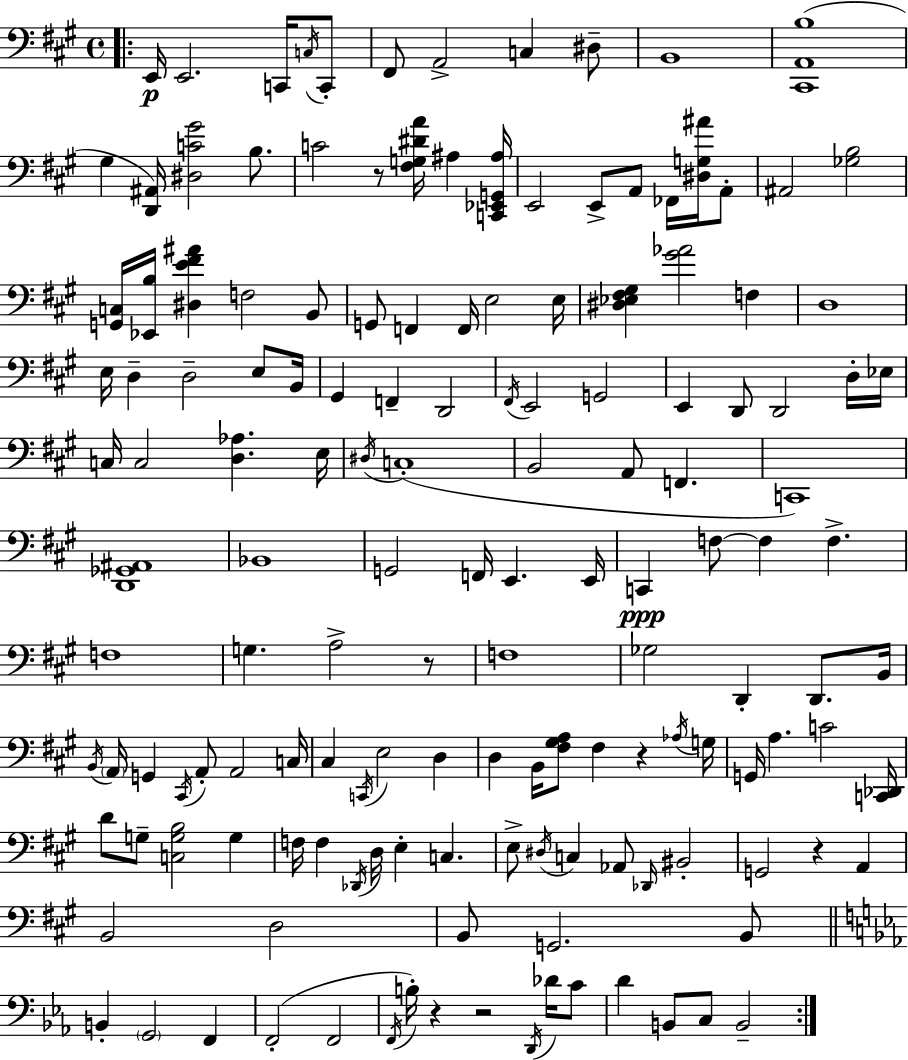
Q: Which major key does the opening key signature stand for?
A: A major